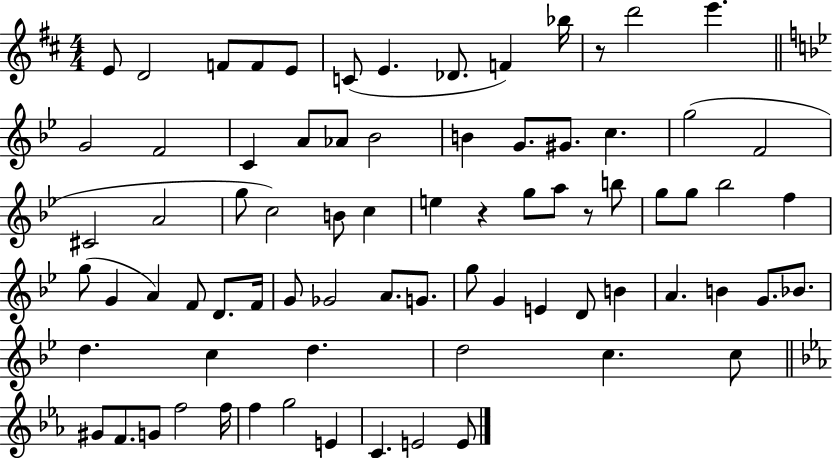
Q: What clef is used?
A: treble